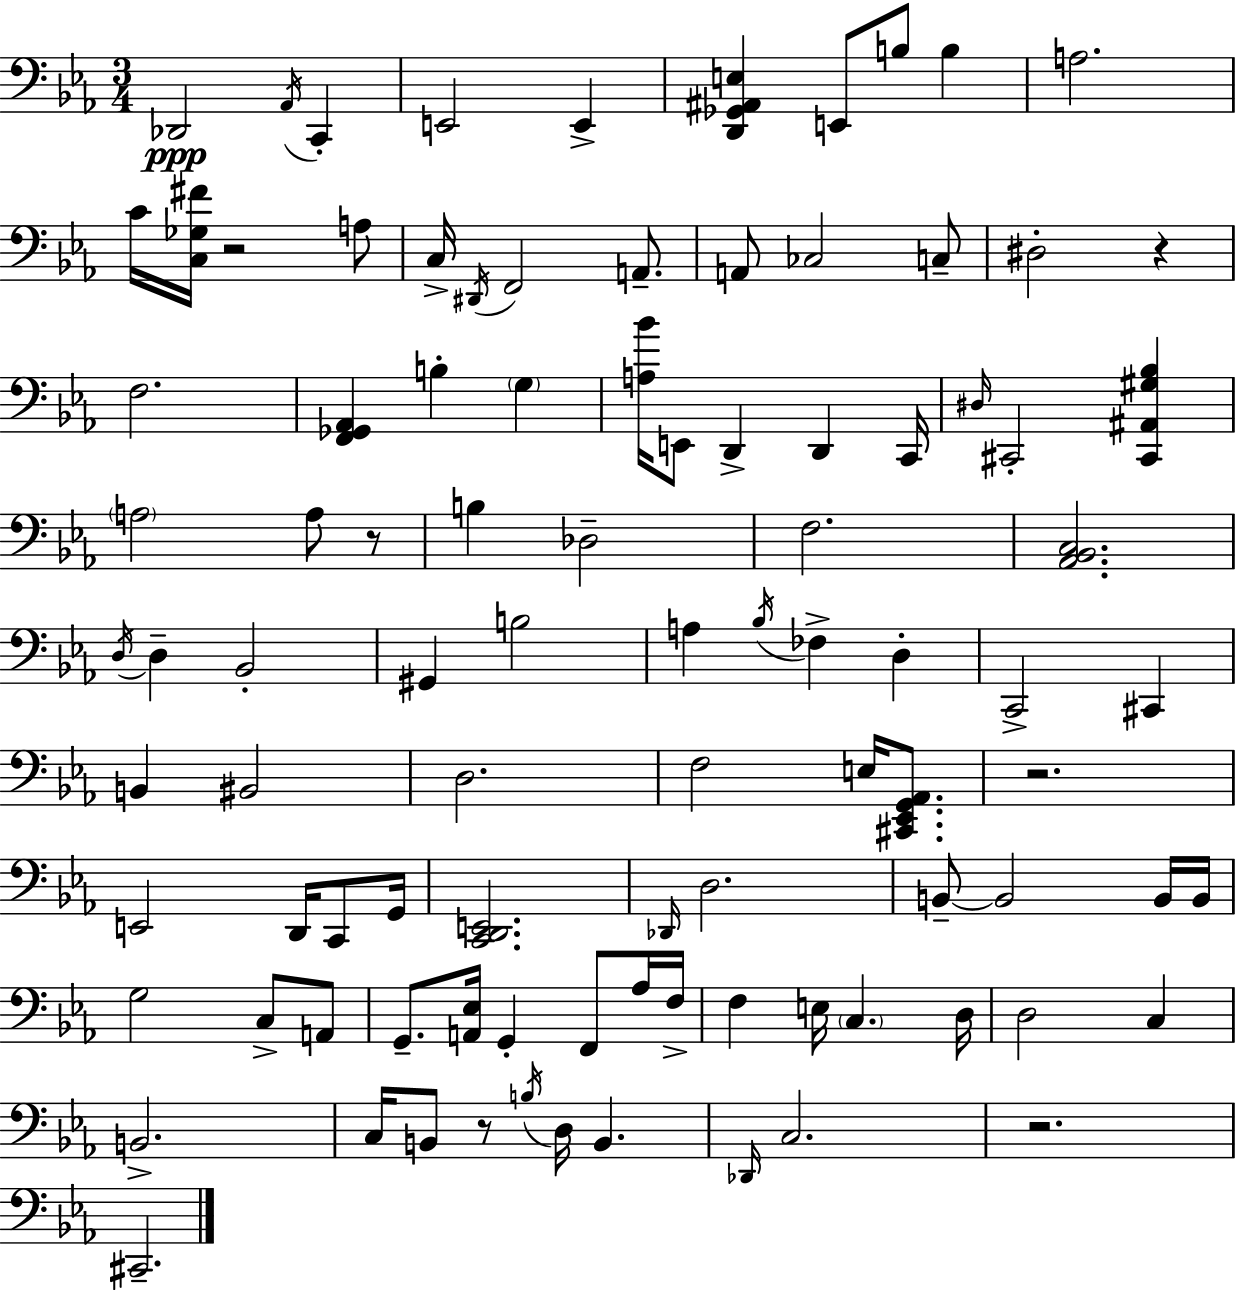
X:1
T:
M:3/4
L:1/8
K:Cm clef=bass
!ppp!_D,,4 {/A,,/2} .C,,2 | =E,,4 !accent!=E,,2 | [D,,_G,,^A,,=E,]2 =E,, =B, =B,2 | =A,6 |
C/2 [C,_G,^F]/2 z4 =A, | !accent!C,/2 {/^D,,/2} F,,4 !tenuto!=A,,3/2 | =A,, _C,4 !tenuto!=C, | .^D,4 z2 |
F,6 | [F,,_G,,A,,]2 .=B,2 =G,2 | [=A,B]/2 =E,, !accent!D,,2 D,,2 C,,/2 | {^D,/2} .^C,,4 [^C,,^A,,^G,B,]2 |
=A,4 =A, z | =B,2 !tenuto!_D,4 | F,6 | [A,,B,,C,]6 |
{/D,/2} !tenuto!D,2 .B,,4 | ^G,,2 =B,4 | =A,2 {/B,/2} !accent!_F,2 .D,2 | !accent!C,,4 ^C,,2 |
=B,,2 ^B,,4 | D,6 | F,4 =E,/2 [^C,,_E,,G,,A,,]3/2 | z6 |
=E,,4 D,,/2 C,, G,,/2 | [C,,D,,=E,,]6 | {_D,,/2} =D,6 | !tenuto!=B,,- =B,,4 =B,,/2 =B,,/2 |
G,4 !accent!C, =A,, | !tenuto!G,,3/2 [=A,,E,]/2 .G,,2 F,, _A,/2 !accent!F,/2 | F,2 =E,/2 C,3 D,/2 | D,4 C,2 |
!accent!=B,,6 | C,/2 =B,, z {/=B,/2} D,/2 =B,,3 | {_D,,/2} C,6 | z6 |
!tenuto!^C,,6 |]